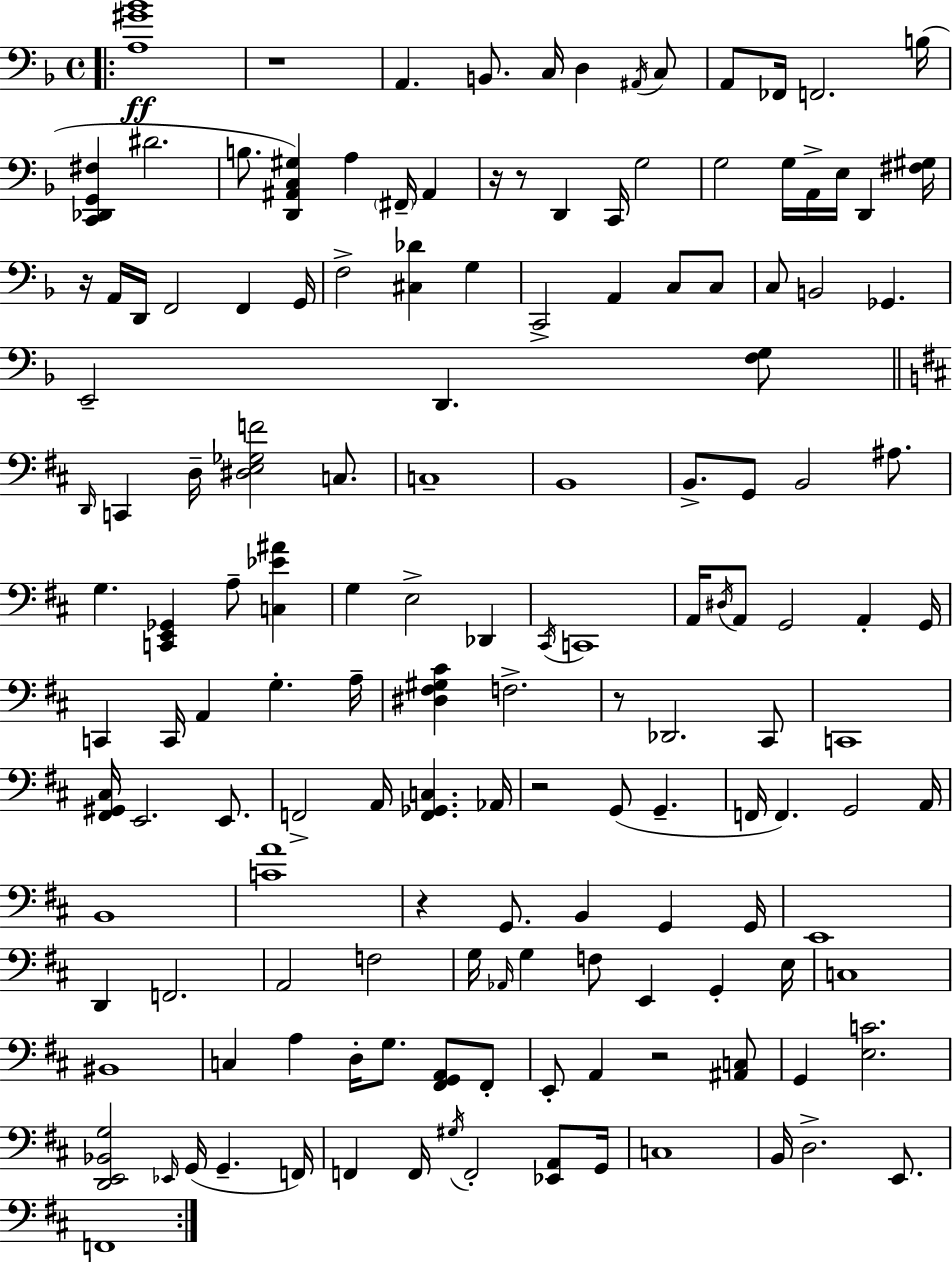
{
  \clef bass
  \time 4/4
  \defaultTimeSignature
  \key d \minor
  \repeat volta 2 { \bar ".|:" <a gis' bes'>1\ff | r1 | a,4. b,8. c16 d4 \acciaccatura { ais,16 } c8 | a,8 fes,16 f,2. b16( | \break <c, des, g, fis>4 dis'2. | b8. <d, ais, c gis>4) a4 \parenthesize fis,16-- ais,4 | r16 r8 d,4 c,16 g2 | g2 g16 a,16-> e16 d,4 <fis gis>16 | \break r16 a,16 d,16 f,2 f,4 g,16 | f2-> <cis des'>4 g4 | c,2-> a,4 c8 c8 | c8 b,2 ges,4. | \break e,2-- d,4. <f g>8 | \bar "||" \break \key b \minor \grace { d,16 } c,4 d16-- <dis e ges f'>2 c8. | c1-- | b,1 | b,8.-> g,8 b,2 ais8. | \break g4. <c, e, ges,>4 a8-- <c ees' ais'>4 | g4 e2-> des,4 | \acciaccatura { cis,16 } c,1 | a,16 \acciaccatura { dis16 } a,8 g,2 a,4-. g,16 | \break c,4 c,16 a,4 g4.-. a16-- | <dis fis gis cis'>4 f2.-> | r8 des,2. cis,8 | c,1 | \break <fis, gis, cis>16 e,2. e,8. | f,2-> a,16 <f, ges, c>4. aes,16 | r2 g,8( g,4.-- | f,16 f,4.) g,2 a,16 | \break b,1 | <c' a'>1 | r4 g,8. b,4 g,4 g,16 | e,1 | \break d,4 f,2. | a,2 f2 | g16 \grace { aes,16 } g4 f8 e,4 g,4-. e16 | c1 | \break bis,1 | c4 a4 d16-. g8. <fis, g, a,>8 fis,8-. | e,8-. a,4 r2 <ais, c>8 | g,4 <e c'>2. | \break <d, e, bes, g>2 \grace { ees,16 } g,16( g,4.-- f,16) | f,4 f,16 \acciaccatura { gis16 } f,2-. <ees, a,>8 g,16 | c1 | b,16 d2.-> e,8. | \break f,1 | }
}